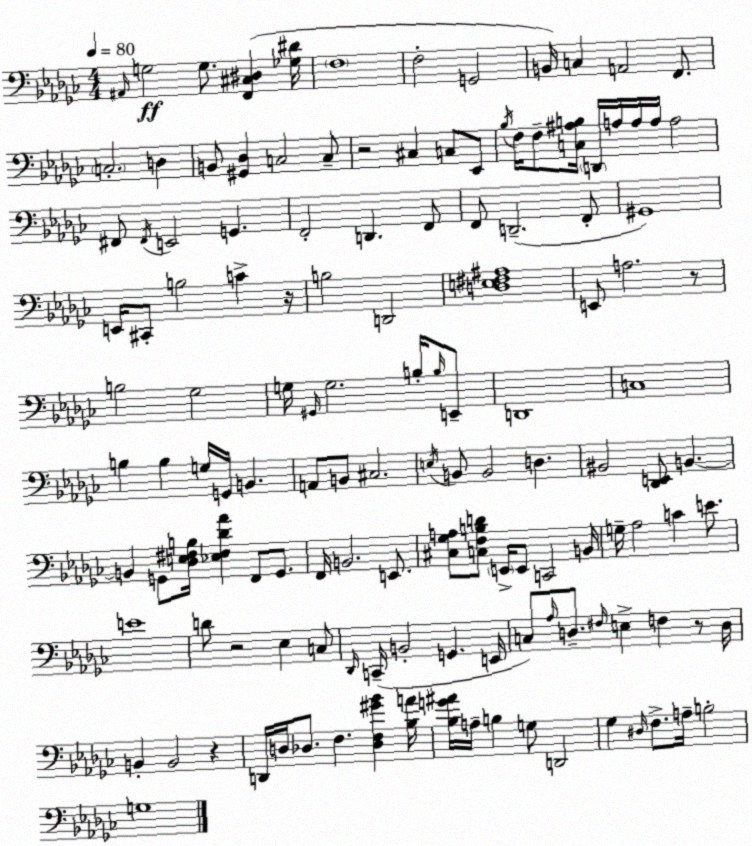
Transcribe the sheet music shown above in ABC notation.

X:1
T:
M:4/4
L:1/8
Q:1/4=80
K:Ebm clef=bass
{^A,,/2} !ff!=G,4 =G,3/2 ([F,,^C,^D,]2 [_G,^D]/2 | F,8 | .F,4 =G,,4 | =B,,/2) =C,2 =A,,4 F,,3/2 |
.=C,6 =D,2 | =B,, [^G,,D,]2 =C,4 !tenuto!=C, | z4 ^C,2 =C, E,, | {/B,/2} F,/2 !tenuto!F, [=C,^A,=B,]/2 =D,,/2 =A,/2 =A,/2 =A,/2 =A,4 |
^F,, {/^F,,/2} =E,,4 =G,,3 | .F,,4 =D,,3 F,, | F,, (!tenuto!=D,,6 .F,, | ^G,,8) |
=E,,/2 .^C,, =B,4 !accent!=C2 z/2 | =B,4 =D,,4 | [=D,=E,^F,^A,]8 | =E,, =A,6 z |
=B,4 G,4 | =G,/2 {^G,,/2} =G,6 .=B,/2 {=B,/2} !tenuto!=E,, | =D,,8 | =C,8 |
=B,2 =B,2 =G,/2 =G,,/2 =B,,3 | =A,, =B,, ^C,6 | {/=E,/2} =B,, =B,,4 =D,3 | ^B,,4 [D,,=E,,] =B,,3- |
=B,,2 =G,, [D,=E,^F,=B,]/2 [_E,^F,DA]2 =F,, =G,,3/2 | F,,/2 =B,,6 =E,,3/2 | [^C,G,=A,] [=C,F,=B,=D] !accent!=E,,/2 =E,, =C,,4 =B,,/2 | !tenuto!=G,/2 A,4 =C2 =E3/2 |
=E8 | =D z4 E,2 =C, | {D,,/2} (!tenuto!=C,,/2 .=B,,4 =G,,3 =E,,/2 | =C,) {A,/2} !tenuto!=D,3/2 {^F,/2} !accent!=E,2 =F,2 z =D,/2 |
.=B,,2 =B,,4 z2 | =D,,/2 =D,/2 _D,3/2 F,3 [_D,F,^GB]2 [B,=A]/2 | [B,=G^A]/2 !tenuto!=A,/2 =B,2 =G, =D,,4 | G,2 {^D,/2} !accent!F,3/2 !tenuto!=A,/2 .=B,4 |
=G,8 |]